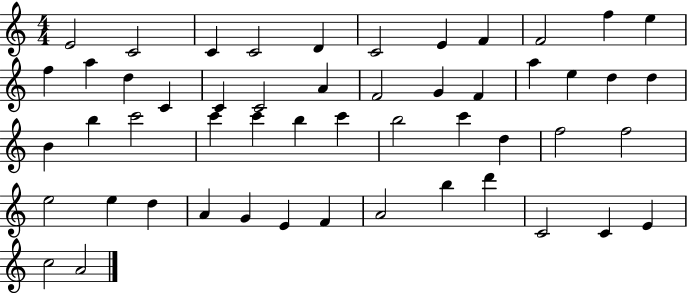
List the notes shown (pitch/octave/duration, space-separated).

E4/h C4/h C4/q C4/h D4/q C4/h E4/q F4/q F4/h F5/q E5/q F5/q A5/q D5/q C4/q C4/q C4/h A4/q F4/h G4/q F4/q A5/q E5/q D5/q D5/q B4/q B5/q C6/h C6/q C6/q B5/q C6/q B5/h C6/q D5/q F5/h F5/h E5/h E5/q D5/q A4/q G4/q E4/q F4/q A4/h B5/q D6/q C4/h C4/q E4/q C5/h A4/h